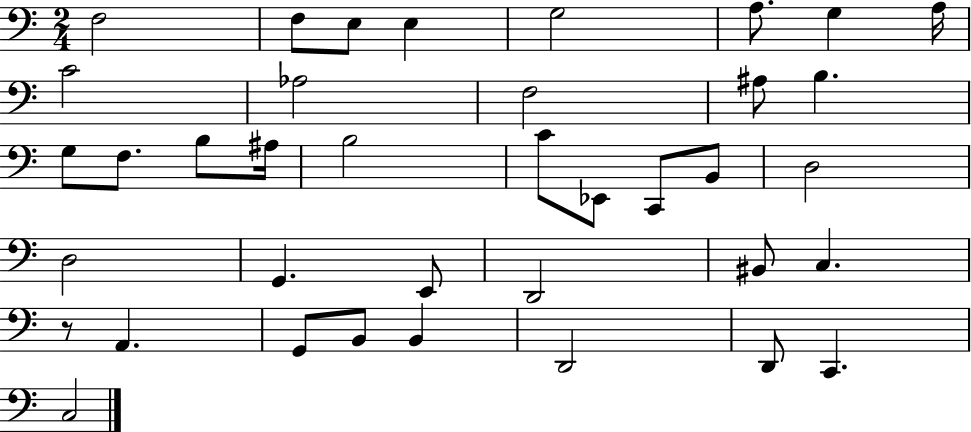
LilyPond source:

{
  \clef bass
  \numericTimeSignature
  \time 2/4
  \key c \major
  f2 | f8 e8 e4 | g2 | a8. g4 a16 | \break c'2 | aes2 | f2 | ais8 b4. | \break g8 f8. b8 ais16 | b2 | c'8 ees,8 c,8 b,8 | d2 | \break d2 | g,4. e,8 | d,2 | bis,8 c4. | \break r8 a,4. | g,8 b,8 b,4 | d,2 | d,8 c,4. | \break c2 | \bar "|."
}